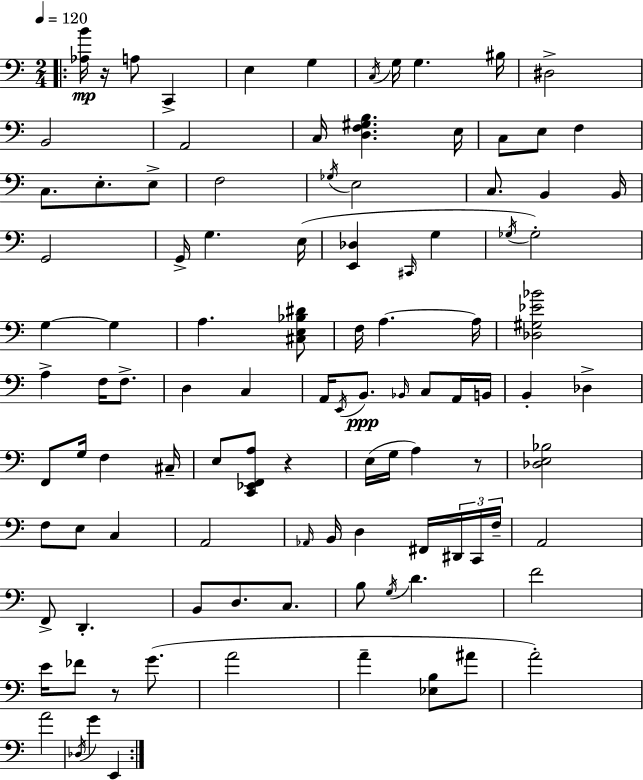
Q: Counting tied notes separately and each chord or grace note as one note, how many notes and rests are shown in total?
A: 105